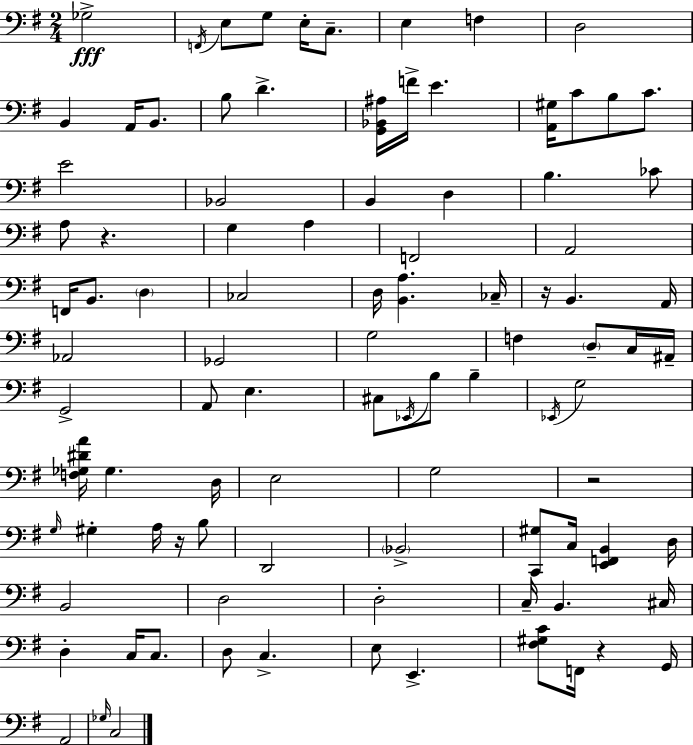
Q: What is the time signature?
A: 2/4